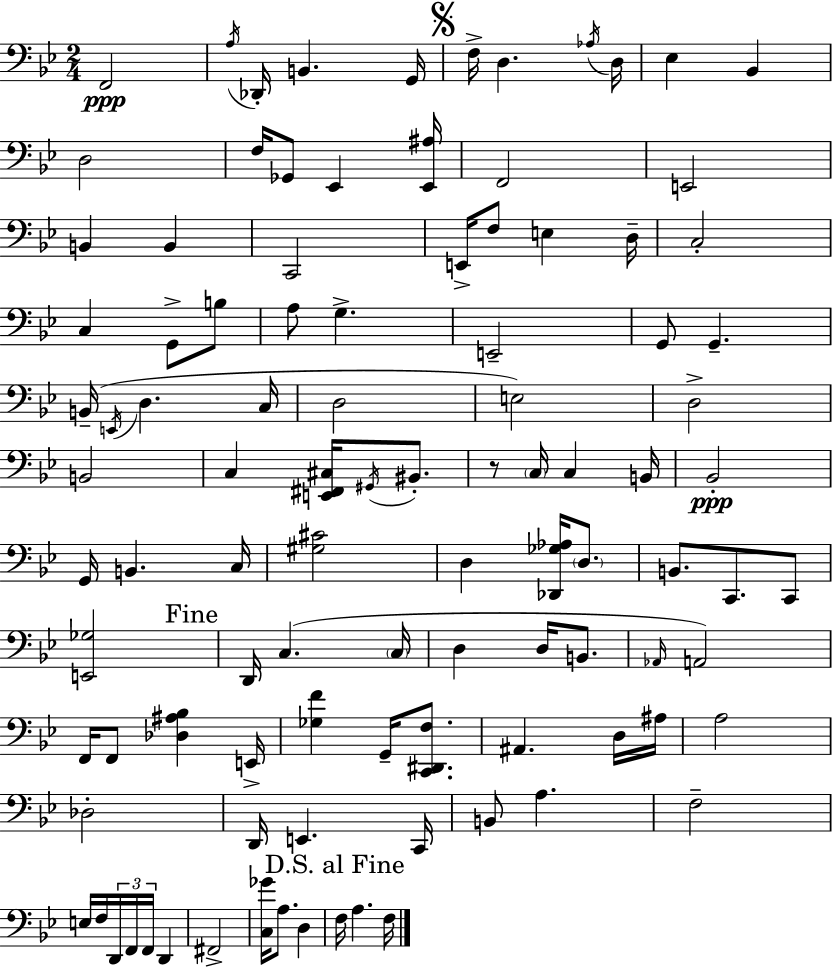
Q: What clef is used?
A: bass